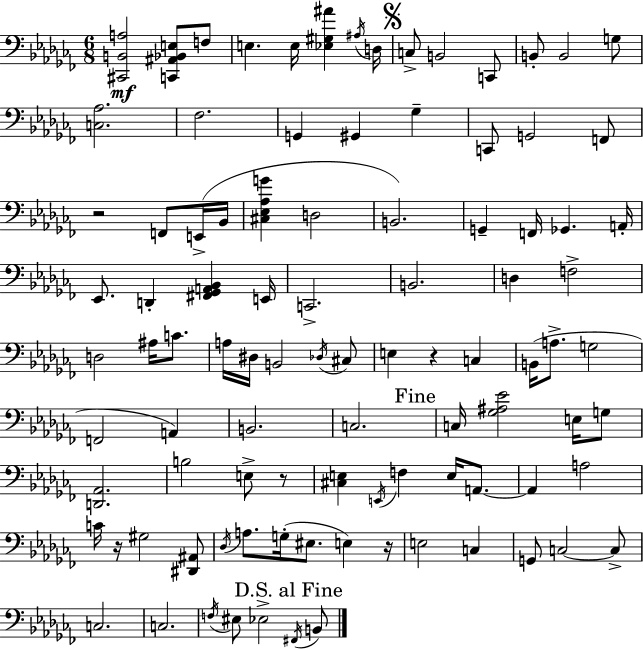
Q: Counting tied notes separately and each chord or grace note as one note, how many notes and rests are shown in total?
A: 96